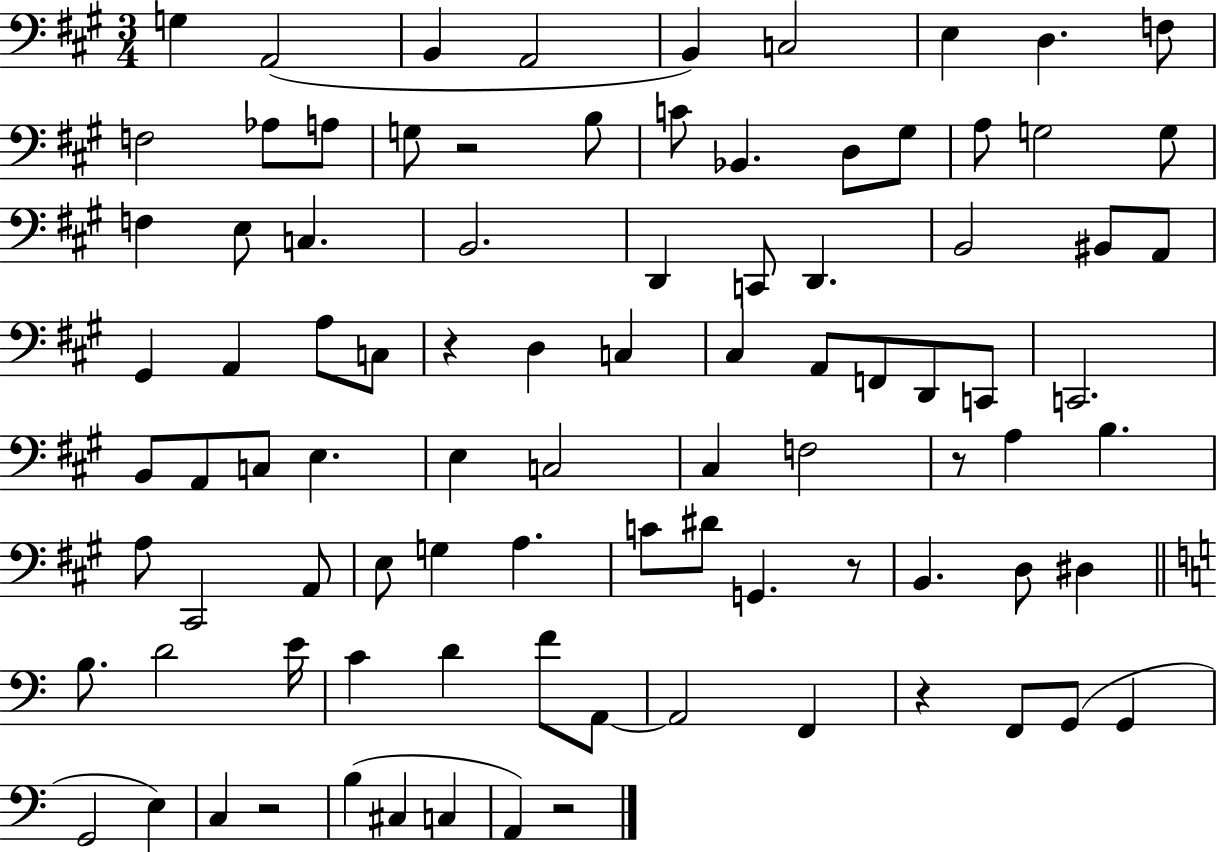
{
  \clef bass
  \numericTimeSignature
  \time 3/4
  \key a \major
  g4 a,2( | b,4 a,2 | b,4) c2 | e4 d4. f8 | \break f2 aes8 a8 | g8 r2 b8 | c'8 bes,4. d8 gis8 | a8 g2 g8 | \break f4 e8 c4. | b,2. | d,4 c,8 d,4. | b,2 bis,8 a,8 | \break gis,4 a,4 a8 c8 | r4 d4 c4 | cis4 a,8 f,8 d,8 c,8 | c,2. | \break b,8 a,8 c8 e4. | e4 c2 | cis4 f2 | r8 a4 b4. | \break a8 cis,2 a,8 | e8 g4 a4. | c'8 dis'8 g,4. r8 | b,4. d8 dis4 | \break \bar "||" \break \key c \major b8. d'2 e'16 | c'4 d'4 f'8 a,8~ | a,2 f,4 | r4 f,8 g,8( g,4 | \break g,2 e4) | c4 r2 | b4( cis4 c4 | a,4) r2 | \break \bar "|."
}